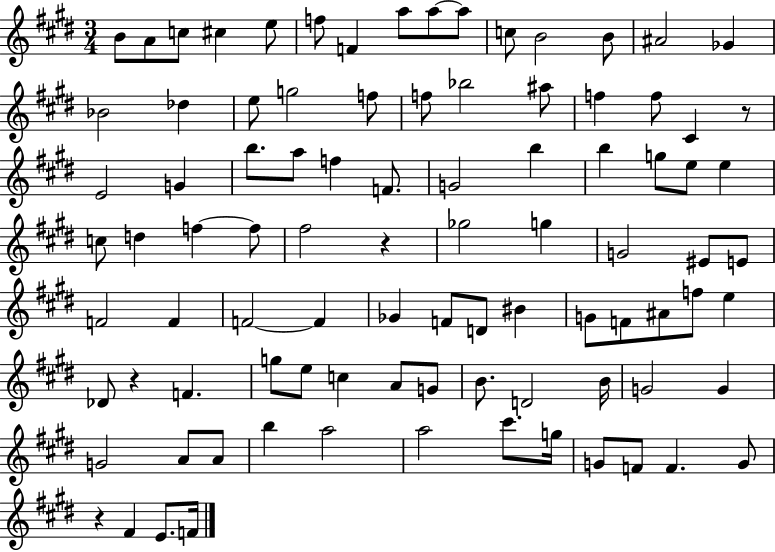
B4/e A4/e C5/e C#5/q E5/e F5/e F4/q A5/e A5/e A5/e C5/e B4/h B4/e A#4/h Gb4/q Bb4/h Db5/q E5/e G5/h F5/e F5/e Bb5/h A#5/e F5/q F5/e C#4/q R/e E4/h G4/q B5/e. A5/e F5/q F4/e. G4/h B5/q B5/q G5/e E5/e E5/q C5/e D5/q F5/q F5/e F#5/h R/q Gb5/h G5/q G4/h E#4/e E4/e F4/h F4/q F4/h F4/q Gb4/q F4/e D4/e B#4/q G4/e F4/e A#4/e F5/e E5/q Db4/e R/q F4/q. G5/e E5/e C5/q A4/e G4/e B4/e. D4/h B4/s G4/h G4/q G4/h A4/e A4/e B5/q A5/h A5/h C#6/e. G5/s G4/e F4/e F4/q. G4/e R/q F#4/q E4/e. F4/s